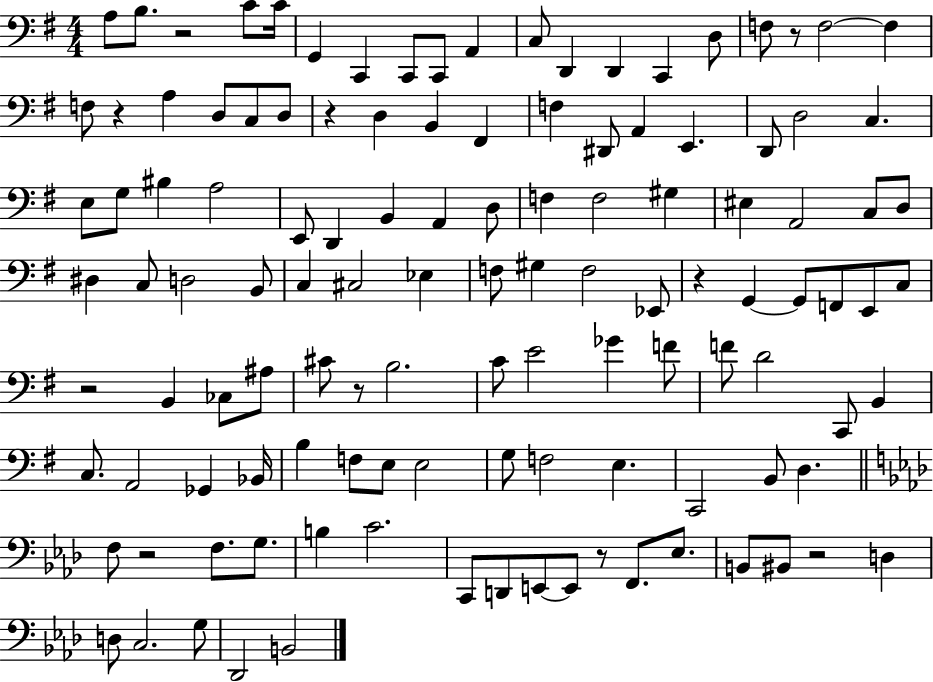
A3/e B3/e. R/h C4/e C4/s G2/q C2/q C2/e C2/e A2/q C3/e D2/q D2/q C2/q D3/e F3/e R/e F3/h F3/q F3/e R/q A3/q D3/e C3/e D3/e R/q D3/q B2/q F#2/q F3/q D#2/e A2/q E2/q. D2/e D3/h C3/q. E3/e G3/e B#3/q A3/h E2/e D2/q B2/q A2/q D3/e F3/q F3/h G#3/q E#3/q A2/h C3/e D3/e D#3/q C3/e D3/h B2/e C3/q C#3/h Eb3/q F3/e G#3/q F3/h Eb2/e R/q G2/q G2/e F2/e E2/e C3/e R/h B2/q Cb3/e A#3/e C#4/e R/e B3/h. C4/e E4/h Gb4/q F4/e F4/e D4/h C2/e B2/q C3/e. A2/h Gb2/q Bb2/s B3/q F3/e E3/e E3/h G3/e F3/h E3/q. C2/h B2/e D3/q. F3/e R/h F3/e. G3/e. B3/q C4/h. C2/e D2/e E2/e E2/e R/e F2/e. Eb3/e. B2/e B#2/e R/h D3/q D3/e C3/h. G3/e Db2/h B2/h